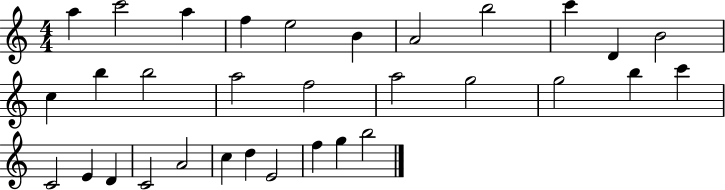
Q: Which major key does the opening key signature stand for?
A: C major